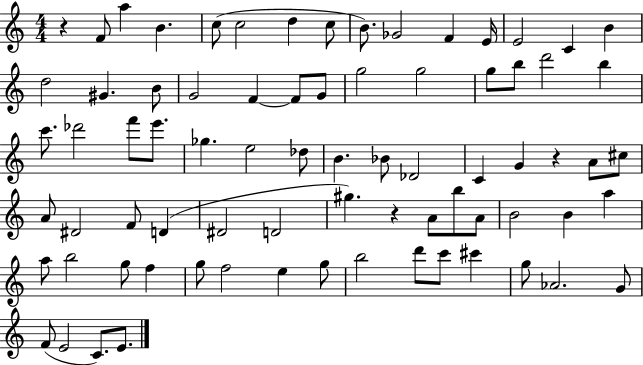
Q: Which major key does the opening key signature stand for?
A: C major